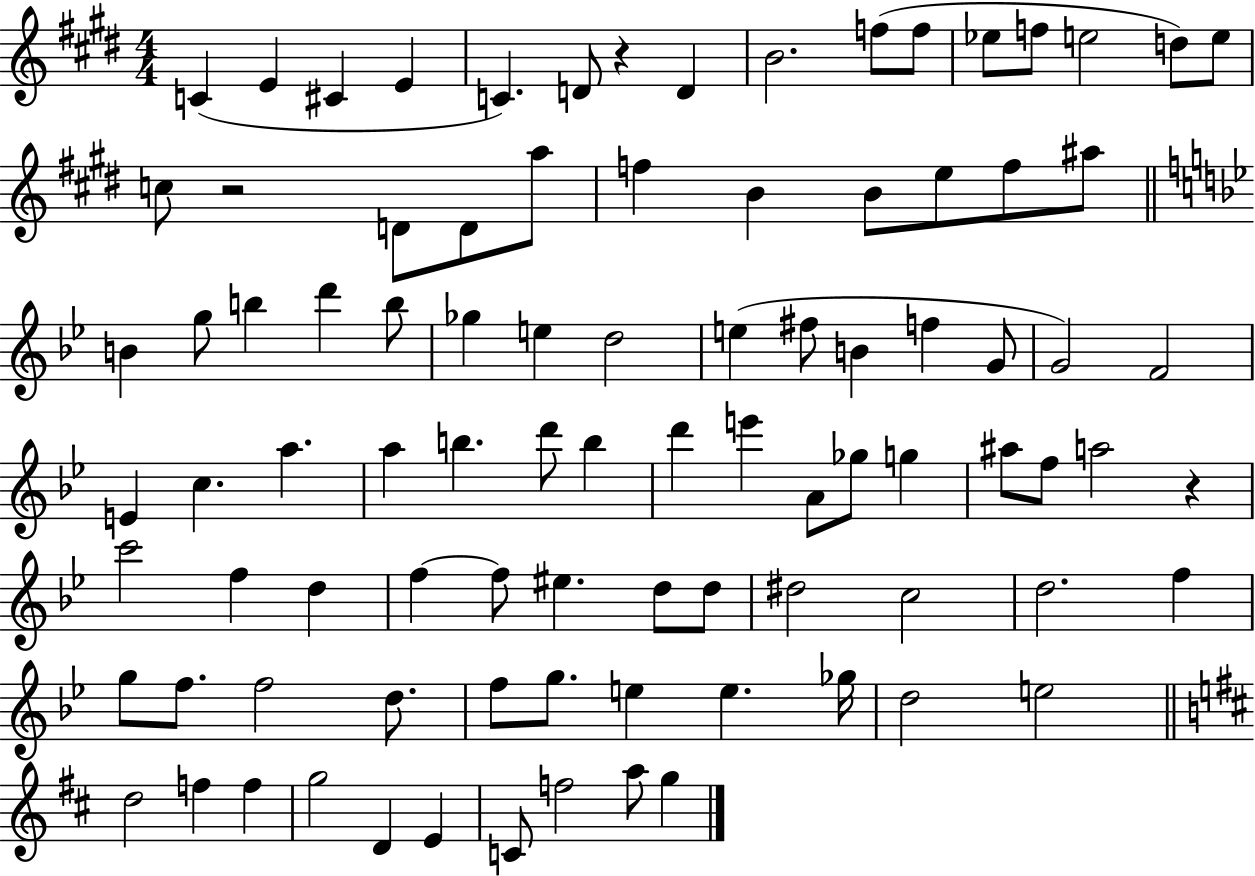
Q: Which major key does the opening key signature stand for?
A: E major